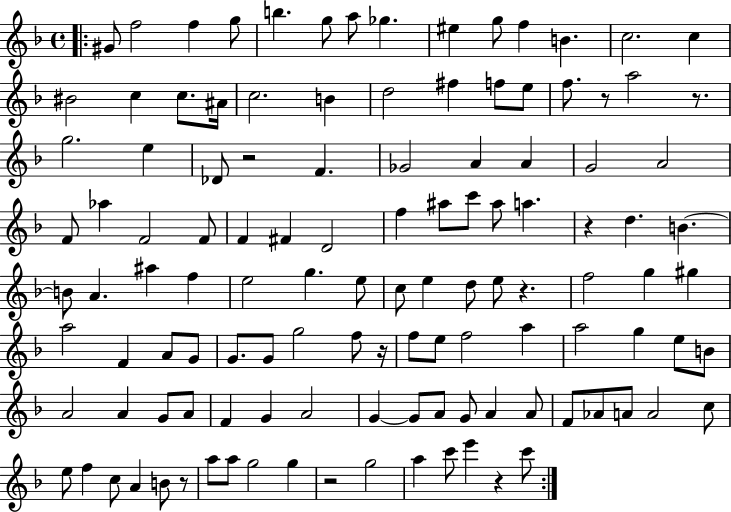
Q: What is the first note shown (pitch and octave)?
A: G#4